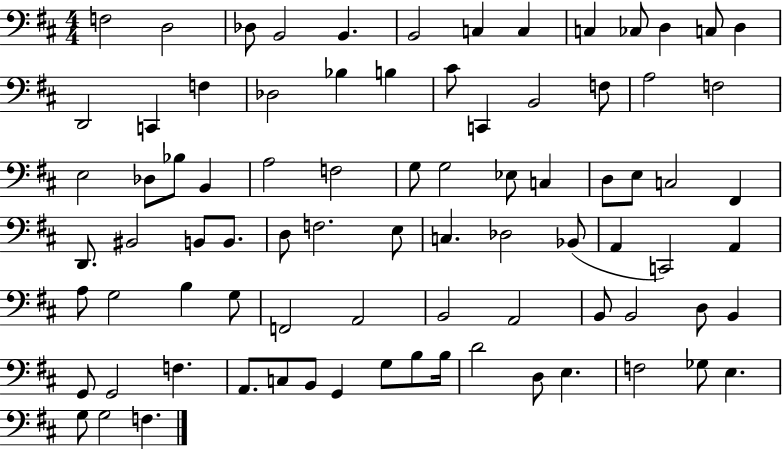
{
  \clef bass
  \numericTimeSignature
  \time 4/4
  \key d \major
  f2 d2 | des8 b,2 b,4. | b,2 c4 c4 | c4 ces8 d4 c8 d4 | \break d,2 c,4 f4 | des2 bes4 b4 | cis'8 c,4 b,2 f8 | a2 f2 | \break e2 des8 bes8 b,4 | a2 f2 | g8 g2 ees8 c4 | d8 e8 c2 fis,4 | \break d,8. bis,2 b,8 b,8. | d8 f2. e8 | c4. des2 bes,8( | a,4 c,2) a,4 | \break a8 g2 b4 g8 | f,2 a,2 | b,2 a,2 | b,8 b,2 d8 b,4 | \break g,8 g,2 f4. | a,8. c8 b,8 g,4 g8 b8 b16 | d'2 d8 e4. | f2 ges8 e4. | \break g8 g2 f4. | \bar "|."
}